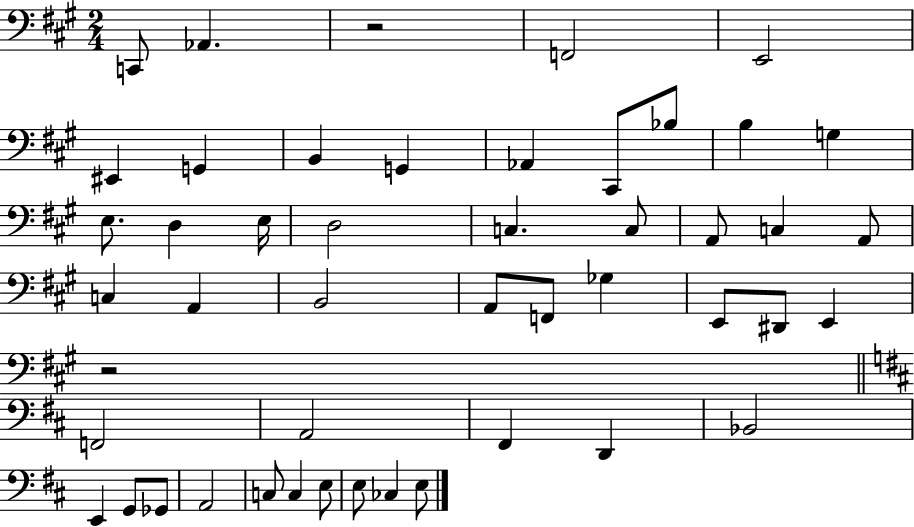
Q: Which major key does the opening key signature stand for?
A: A major